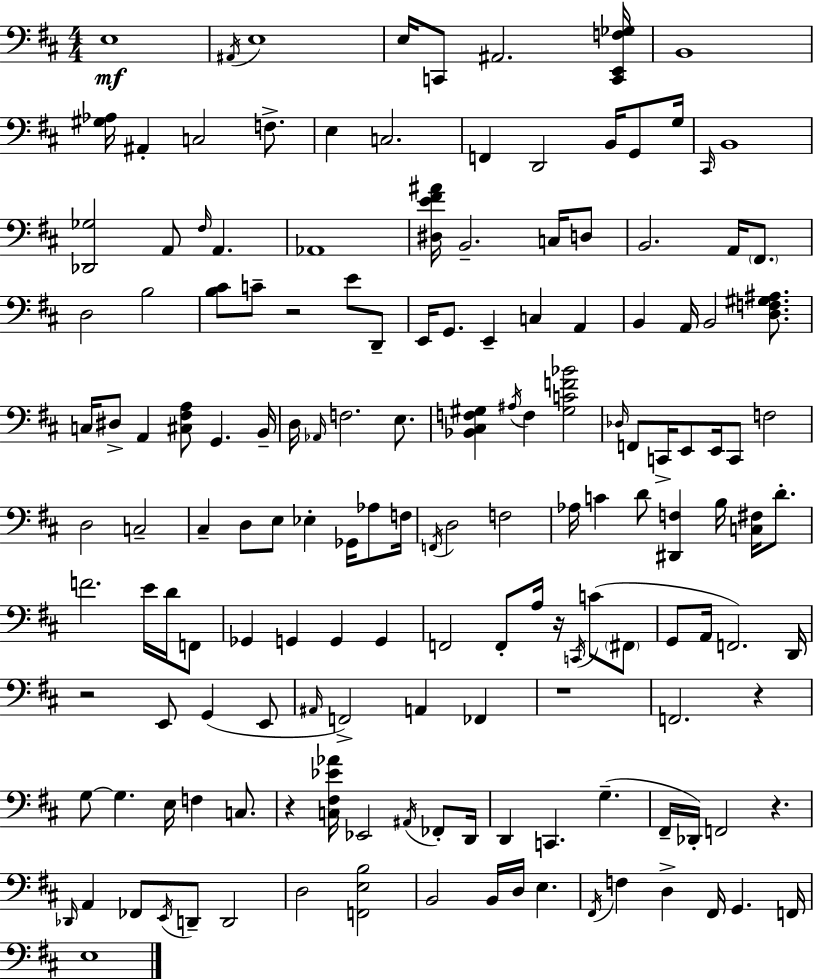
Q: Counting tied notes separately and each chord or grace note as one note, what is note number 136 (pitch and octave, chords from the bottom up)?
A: D2